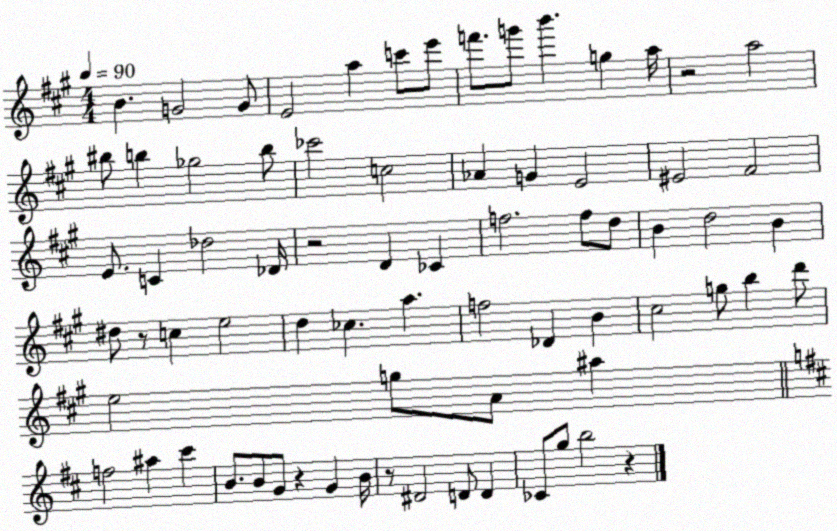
X:1
T:
M:4/4
L:1/8
Q:1/4=90
K:A
B3 =G4 =G | E4 a2 =c' e' | =f'3/2 =g' b'3 =g2 a/2 | z4 a4 |
^b =b2 _g4 =b | _c'4 =c4 | _A2 =G2 E4 | ^E4 F4 |
E3/2 =C2 _d4 _D/2 | z4 D2 _C2 | =f6 =f d | B2 d4 B2 |
^d z =c2 e4 | d2 _c3 a3 | =f4 _D2 B2 | c4 =g b2 d' |
e4 =g A ^a2 ||
K:Bm
=f4 ^a2 c'2 | B3/2 B G z2 G2 B/2 | z ^D4 =D =D2 | _C g b4 z2 |]